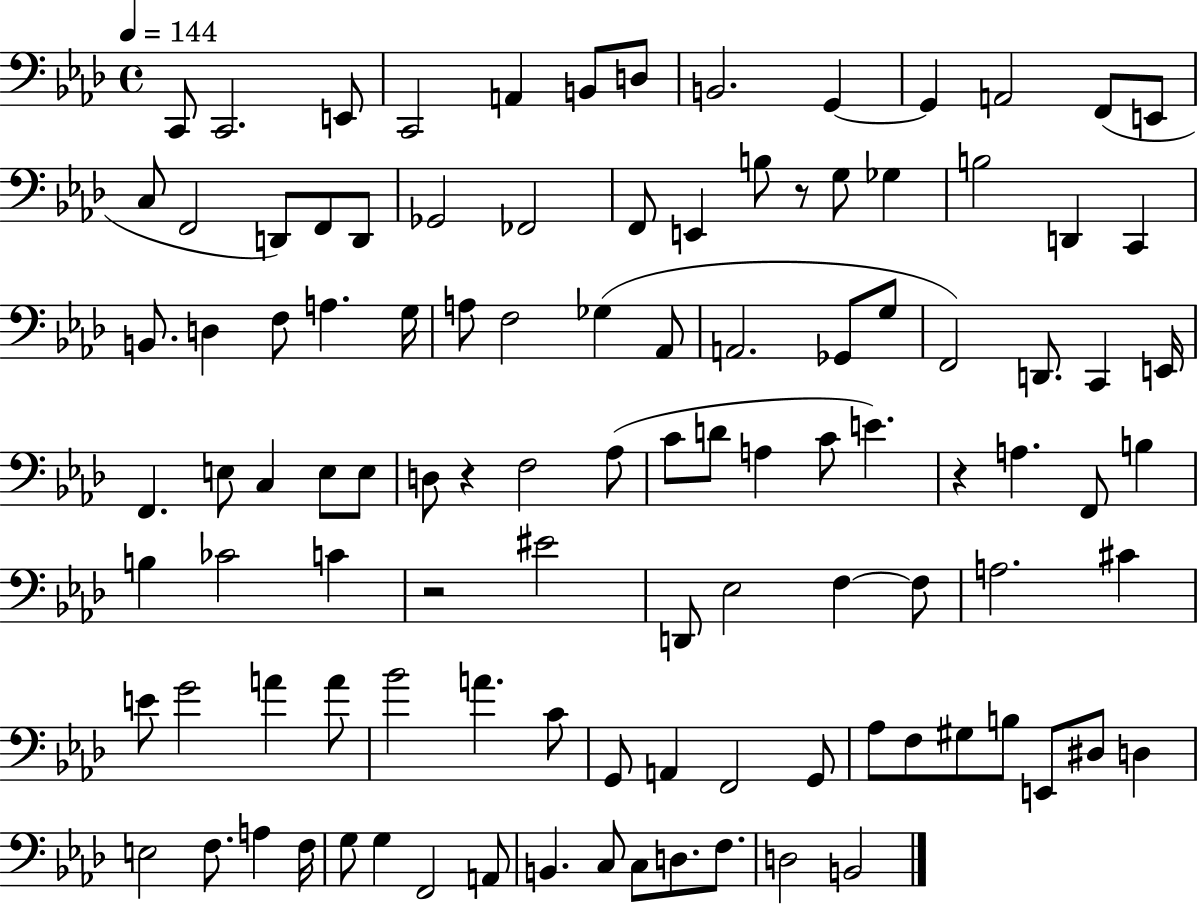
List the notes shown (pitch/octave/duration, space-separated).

C2/e C2/h. E2/e C2/h A2/q B2/e D3/e B2/h. G2/q G2/q A2/h F2/e E2/e C3/e F2/h D2/e F2/e D2/e Gb2/h Fb2/h F2/e E2/q B3/e R/e G3/e Gb3/q B3/h D2/q C2/q B2/e. D3/q F3/e A3/q. G3/s A3/e F3/h Gb3/q Ab2/e A2/h. Gb2/e G3/e F2/h D2/e. C2/q E2/s F2/q. E3/e C3/q E3/e E3/e D3/e R/q F3/h Ab3/e C4/e D4/e A3/q C4/e E4/q. R/q A3/q. F2/e B3/q B3/q Cb4/h C4/q R/h E#4/h D2/e Eb3/h F3/q F3/e A3/h. C#4/q E4/e G4/h A4/q A4/e Bb4/h A4/q. C4/e G2/e A2/q F2/h G2/e Ab3/e F3/e G#3/e B3/e E2/e D#3/e D3/q E3/h F3/e. A3/q F3/s G3/e G3/q F2/h A2/e B2/q. C3/e C3/e D3/e. F3/e. D3/h B2/h